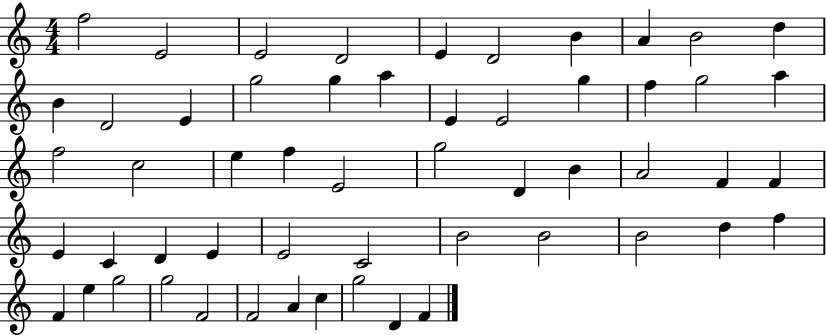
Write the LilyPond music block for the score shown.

{
  \clef treble
  \numericTimeSignature
  \time 4/4
  \key c \major
  f''2 e'2 | e'2 d'2 | e'4 d'2 b'4 | a'4 b'2 d''4 | \break b'4 d'2 e'4 | g''2 g''4 a''4 | e'4 e'2 g''4 | f''4 g''2 a''4 | \break f''2 c''2 | e''4 f''4 e'2 | g''2 d'4 b'4 | a'2 f'4 f'4 | \break e'4 c'4 d'4 e'4 | e'2 c'2 | b'2 b'2 | b'2 d''4 f''4 | \break f'4 e''4 g''2 | g''2 f'2 | f'2 a'4 c''4 | g''2 d'4 f'4 | \break \bar "|."
}